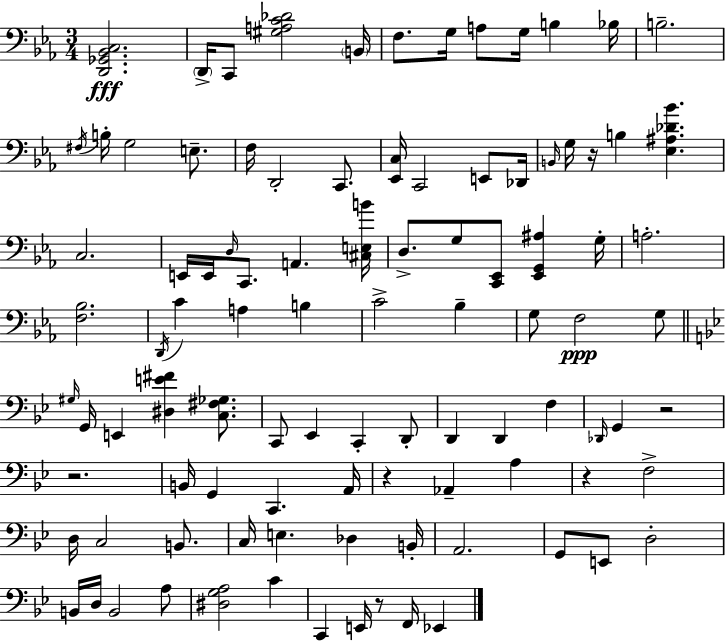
[D2,Gb2,Bb2,C3]/h. D2/s C2/e [G#3,A3,C4,Db4]/h B2/s F3/e. G3/s A3/e G3/s B3/q Bb3/s B3/h. {F#3/s} B3/s G3/h E3/e. F3/s D2/h C2/e. [Eb2,C3]/s C2/h E2/e Db2/s {B2/s} G3/s R/s B3/q [Eb3,A#3,Db4,Bb4]/q. C3/h. E2/s E2/s {D3/s} C2/e. A2/q. [C#3,E3,B4]/s D3/e. G3/e [C2,Eb2]/e [Eb2,G2,A#3]/q G3/s A3/h. [F3,Bb3]/h. {D2/s} C4/q A3/q B3/q C4/h Bb3/q G3/e F3/h G3/e {G#3/s} G2/s E2/q [D#3,E4,F#4]/q [C3,F#3,Gb3]/e. C2/e Eb2/q C2/q D2/e D2/q D2/q F3/q {Db2/s} G2/q R/h R/h. B2/s G2/q C2/q. A2/s R/q Ab2/q A3/q R/q F3/h D3/s C3/h B2/e. C3/s E3/q. Db3/q B2/s A2/h. G2/e E2/e D3/h B2/s D3/s B2/h A3/e [D#3,G3,A3]/h C4/q C2/q E2/s R/e F2/s Eb2/q